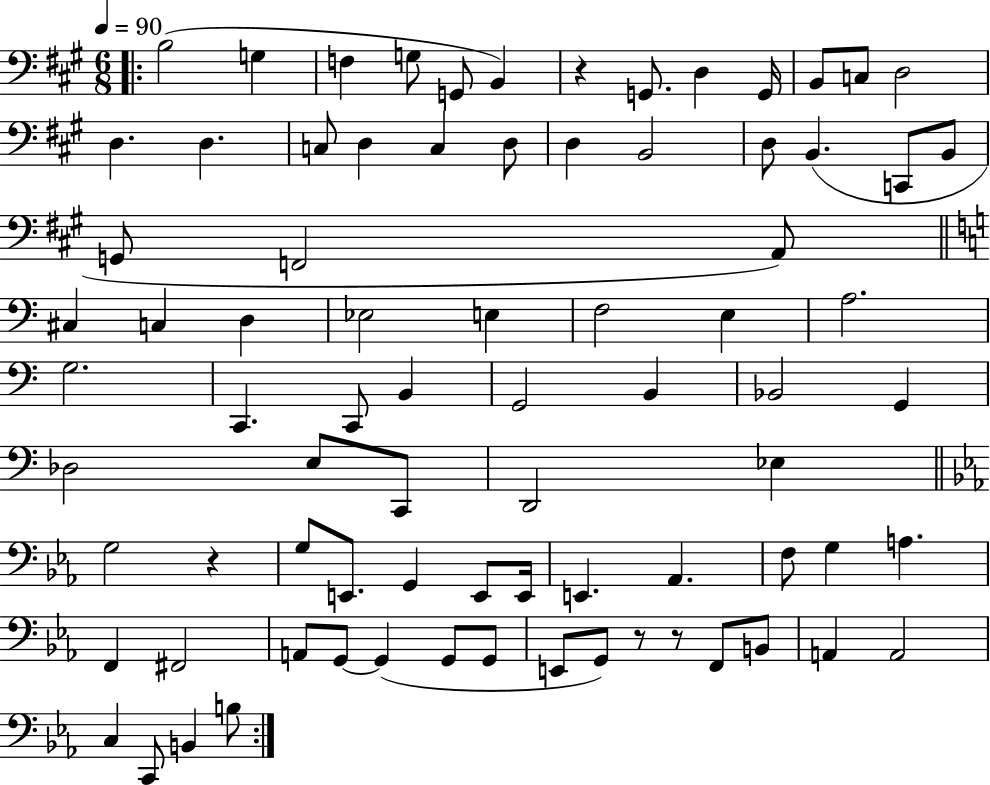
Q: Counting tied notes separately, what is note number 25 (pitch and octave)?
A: G2